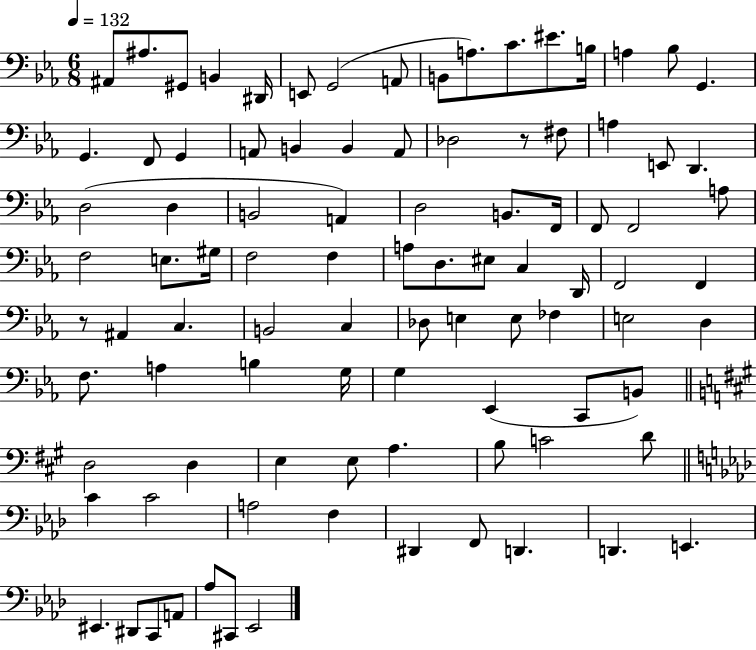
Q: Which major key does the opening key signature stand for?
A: Eb major